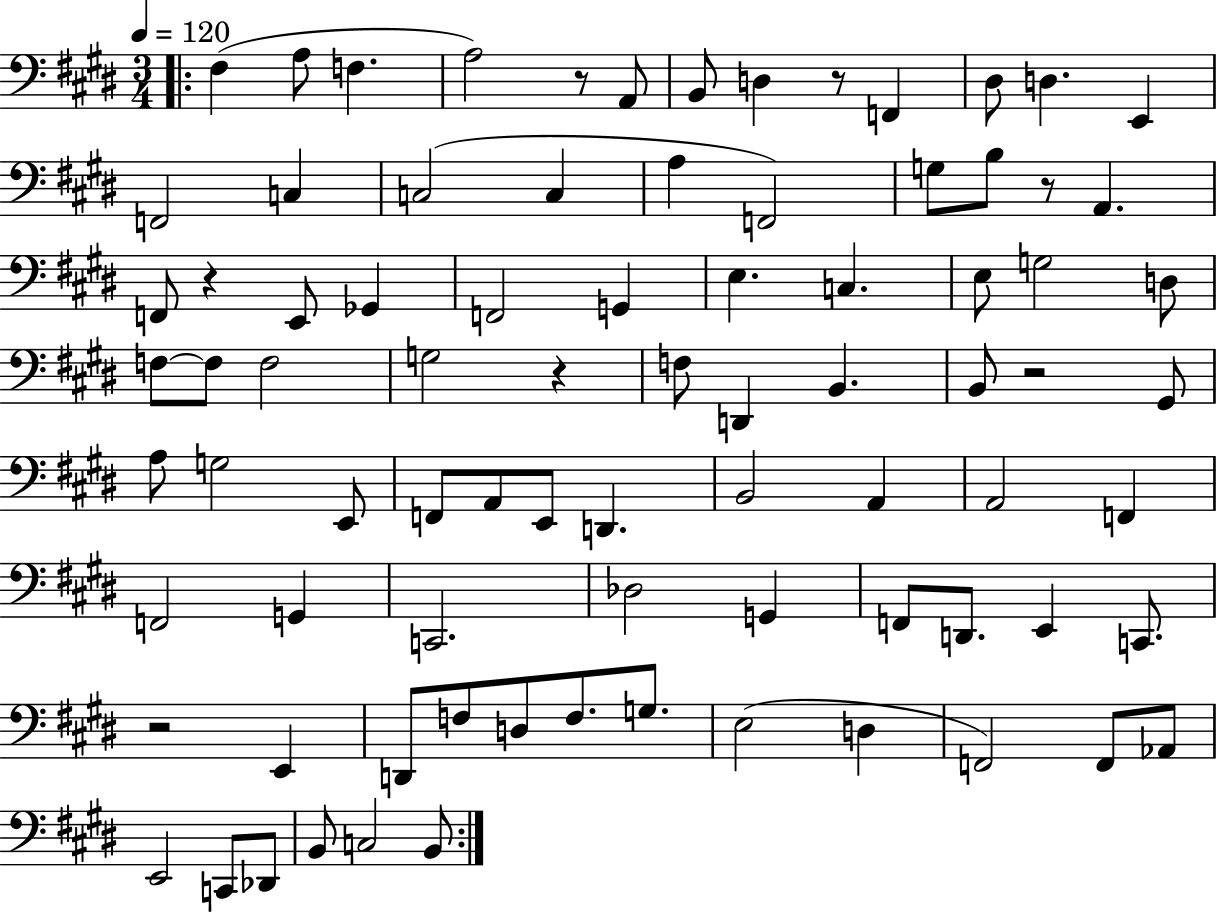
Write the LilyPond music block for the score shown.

{
  \clef bass
  \numericTimeSignature
  \time 3/4
  \key e \major
  \tempo 4 = 120
  \repeat volta 2 { \bar ".|:" fis4( a8 f4. | a2) r8 a,8 | b,8 d4 r8 f,4 | dis8 d4. e,4 | \break f,2 c4 | c2( c4 | a4 f,2) | g8 b8 r8 a,4. | \break f,8 r4 e,8 ges,4 | f,2 g,4 | e4. c4. | e8 g2 d8 | \break f8~ f8 f2 | g2 r4 | f8 d,4 b,4. | b,8 r2 gis,8 | \break a8 g2 e,8 | f,8 a,8 e,8 d,4. | b,2 a,4 | a,2 f,4 | \break f,2 g,4 | c,2. | des2 g,4 | f,8 d,8. e,4 c,8. | \break r2 e,4 | d,8 f8 d8 f8. g8. | e2( d4 | f,2) f,8 aes,8 | \break e,2 c,8 des,8 | b,8 c2 b,8 | }
}